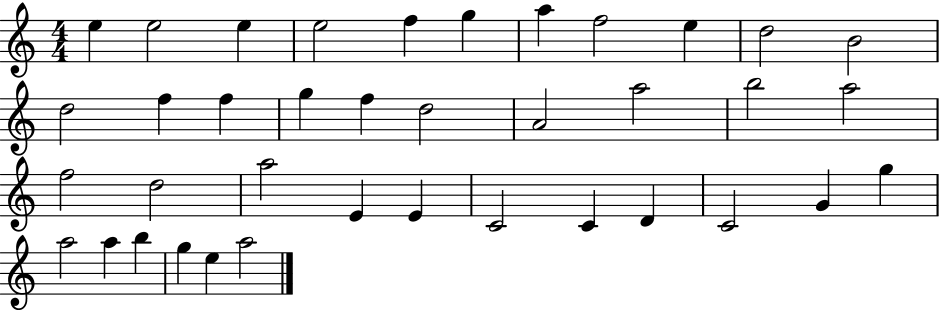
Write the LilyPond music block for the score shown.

{
  \clef treble
  \numericTimeSignature
  \time 4/4
  \key c \major
  e''4 e''2 e''4 | e''2 f''4 g''4 | a''4 f''2 e''4 | d''2 b'2 | \break d''2 f''4 f''4 | g''4 f''4 d''2 | a'2 a''2 | b''2 a''2 | \break f''2 d''2 | a''2 e'4 e'4 | c'2 c'4 d'4 | c'2 g'4 g''4 | \break a''2 a''4 b''4 | g''4 e''4 a''2 | \bar "|."
}